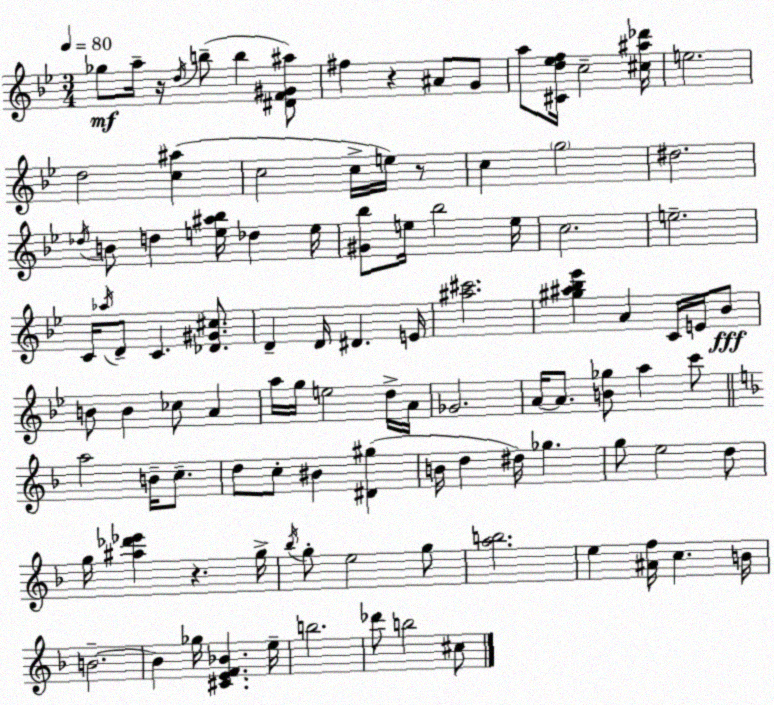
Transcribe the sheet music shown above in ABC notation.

X:1
T:
M:3/4
L:1/8
Q:1/4=80
K:Bb
!mf!_g !tenuto!a/2 z/2 {/d/2} (!tenuto!=b =b2 [^DF^G^a]) | ^f2 z2 ^A G | a [^Cdef]/2 !tenuto!=c4 [^c^a_d']/2 | =e6 |
d4 ([c^a]2 | c4 !accent!c/2 =e/2) z | c2 g4 | ^d6 |
{/_d/2} =B =d2 [=e^a_b]/2 _d2 =e/2 | [^Gb] =e/2 b4 =e/2 | c6 | !tenuto!=e6 |
C/2 {/_a/2} !tenuto!D C3 [_D^G^c]3/2 | !tenuto!D2 D/2 ^D3 =E/2 | [^a^c']6 | [^g^abe']2 =A2 C/2 =E/2 !fff!B |
=B =B2 _c A2 | a/2 g/2 =e4 !accent!d/2 A/2 | _G6 | A/2- A3/2 [=B_g] a2 c' ||
K:F
a4 !tenuto!=B/2 !tenuto!c3/2 | d .c ^B2 ([^D^g]2 | =B/2 d2 ^d/2) _g3 | g e4 d |
g/2 [^a_d'_e']2 z3 !accent!g/2 | {/b/2} .g e4 g | [a=b]6 | e2 [^Af]/2 c3 =B/2 |
!tenuto!=B6- | =B2 _g/2 [^CEF_B]3 !tenuto!e/2 | =b6 | _d' =b4 ^c |]